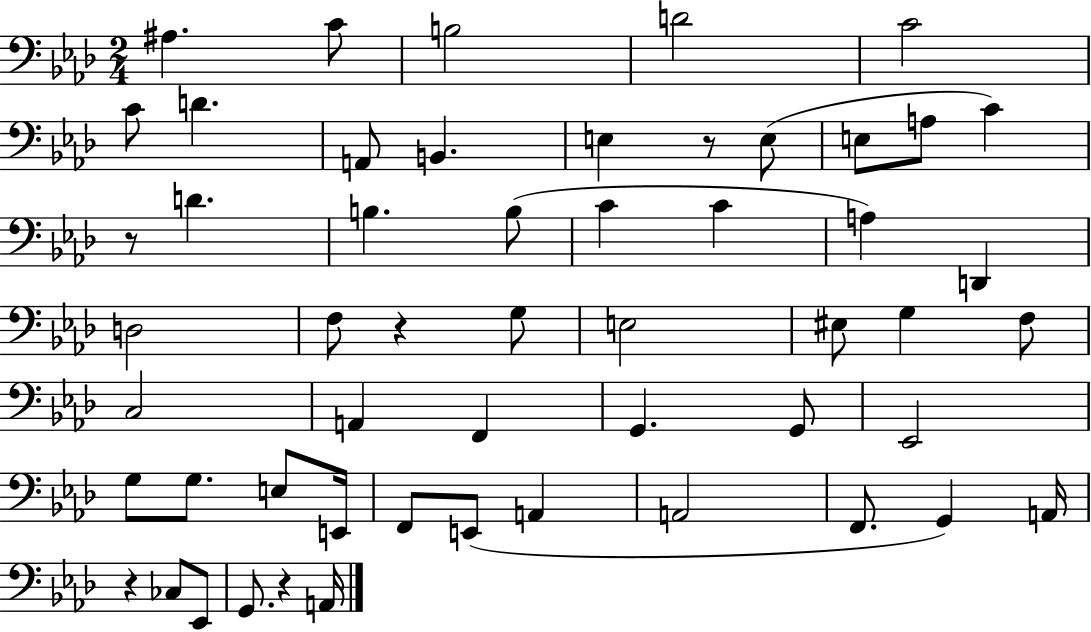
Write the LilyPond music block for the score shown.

{
  \clef bass
  \numericTimeSignature
  \time 2/4
  \key aes \major
  ais4. c'8 | b2 | d'2 | c'2 | \break c'8 d'4. | a,8 b,4. | e4 r8 e8( | e8 a8 c'4) | \break r8 d'4. | b4. b8( | c'4 c'4 | a4) d,4 | \break d2 | f8 r4 g8 | e2 | eis8 g4 f8 | \break c2 | a,4 f,4 | g,4. g,8 | ees,2 | \break g8 g8. e8 e,16 | f,8 e,8( a,4 | a,2 | f,8. g,4) a,16 | \break r4 ces8 ees,8 | g,8. r4 a,16 | \bar "|."
}